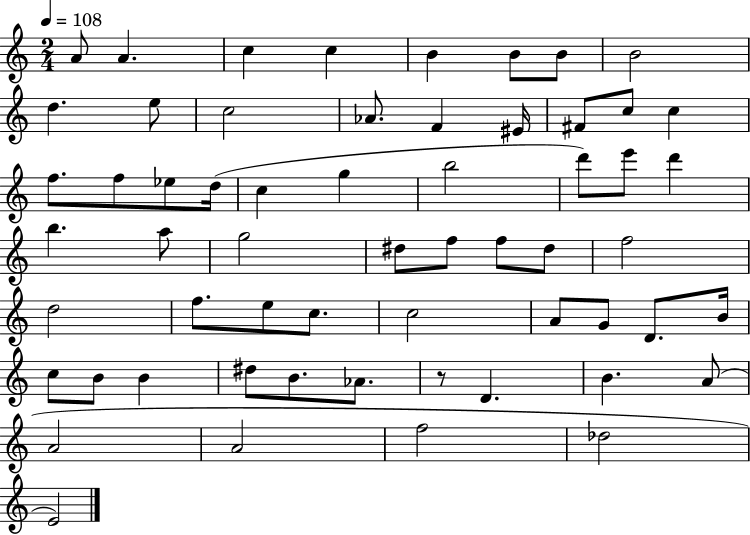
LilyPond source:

{
  \clef treble
  \numericTimeSignature
  \time 2/4
  \key c \major
  \tempo 4 = 108
  a'8 a'4. | c''4 c''4 | b'4 b'8 b'8 | b'2 | \break d''4. e''8 | c''2 | aes'8. f'4 eis'16 | fis'8 c''8 c''4 | \break f''8. f''8 ees''8 d''16( | c''4 g''4 | b''2 | d'''8) e'''8 d'''4 | \break b''4. a''8 | g''2 | dis''8 f''8 f''8 dis''8 | f''2 | \break d''2 | f''8. e''8 c''8. | c''2 | a'8 g'8 d'8. b'16 | \break c''8 b'8 b'4 | dis''8 b'8. aes'8. | r8 d'4. | b'4. a'8( | \break a'2 | a'2 | f''2 | des''2 | \break e'2) | \bar "|."
}